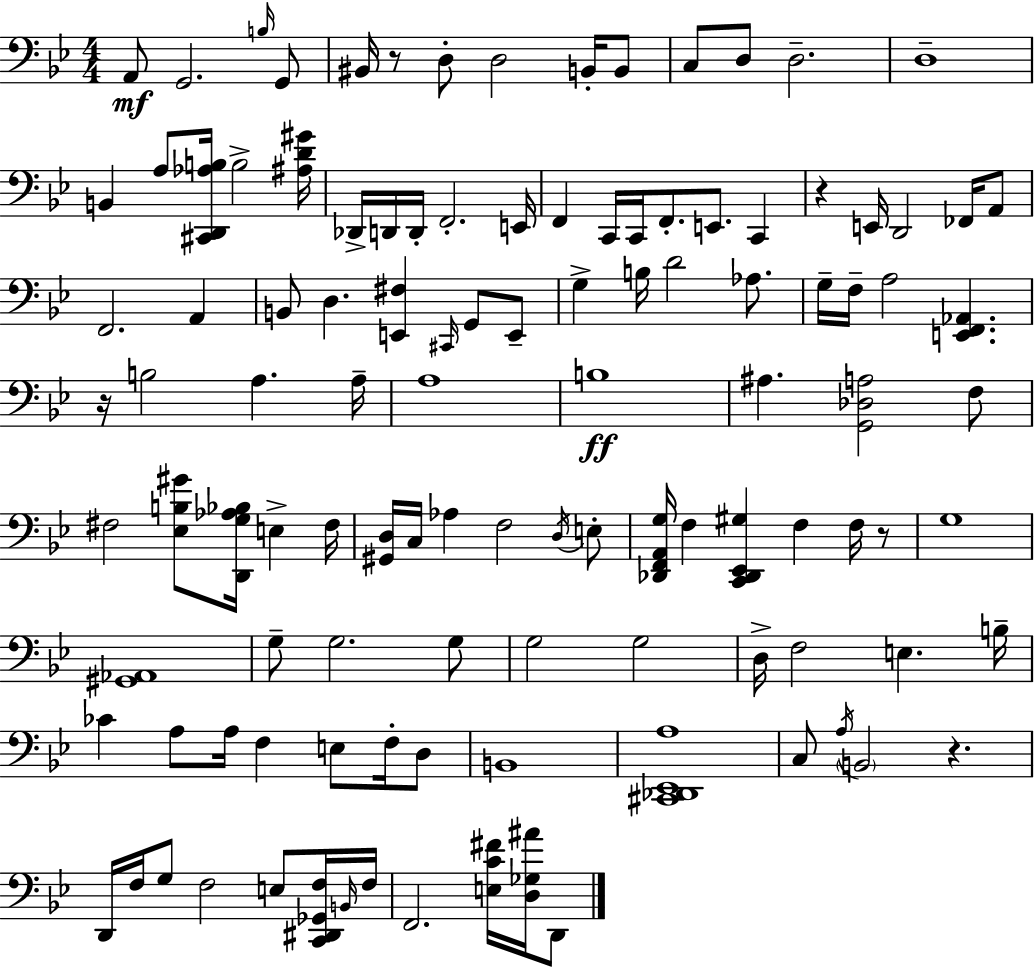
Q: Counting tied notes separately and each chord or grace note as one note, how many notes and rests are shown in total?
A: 113